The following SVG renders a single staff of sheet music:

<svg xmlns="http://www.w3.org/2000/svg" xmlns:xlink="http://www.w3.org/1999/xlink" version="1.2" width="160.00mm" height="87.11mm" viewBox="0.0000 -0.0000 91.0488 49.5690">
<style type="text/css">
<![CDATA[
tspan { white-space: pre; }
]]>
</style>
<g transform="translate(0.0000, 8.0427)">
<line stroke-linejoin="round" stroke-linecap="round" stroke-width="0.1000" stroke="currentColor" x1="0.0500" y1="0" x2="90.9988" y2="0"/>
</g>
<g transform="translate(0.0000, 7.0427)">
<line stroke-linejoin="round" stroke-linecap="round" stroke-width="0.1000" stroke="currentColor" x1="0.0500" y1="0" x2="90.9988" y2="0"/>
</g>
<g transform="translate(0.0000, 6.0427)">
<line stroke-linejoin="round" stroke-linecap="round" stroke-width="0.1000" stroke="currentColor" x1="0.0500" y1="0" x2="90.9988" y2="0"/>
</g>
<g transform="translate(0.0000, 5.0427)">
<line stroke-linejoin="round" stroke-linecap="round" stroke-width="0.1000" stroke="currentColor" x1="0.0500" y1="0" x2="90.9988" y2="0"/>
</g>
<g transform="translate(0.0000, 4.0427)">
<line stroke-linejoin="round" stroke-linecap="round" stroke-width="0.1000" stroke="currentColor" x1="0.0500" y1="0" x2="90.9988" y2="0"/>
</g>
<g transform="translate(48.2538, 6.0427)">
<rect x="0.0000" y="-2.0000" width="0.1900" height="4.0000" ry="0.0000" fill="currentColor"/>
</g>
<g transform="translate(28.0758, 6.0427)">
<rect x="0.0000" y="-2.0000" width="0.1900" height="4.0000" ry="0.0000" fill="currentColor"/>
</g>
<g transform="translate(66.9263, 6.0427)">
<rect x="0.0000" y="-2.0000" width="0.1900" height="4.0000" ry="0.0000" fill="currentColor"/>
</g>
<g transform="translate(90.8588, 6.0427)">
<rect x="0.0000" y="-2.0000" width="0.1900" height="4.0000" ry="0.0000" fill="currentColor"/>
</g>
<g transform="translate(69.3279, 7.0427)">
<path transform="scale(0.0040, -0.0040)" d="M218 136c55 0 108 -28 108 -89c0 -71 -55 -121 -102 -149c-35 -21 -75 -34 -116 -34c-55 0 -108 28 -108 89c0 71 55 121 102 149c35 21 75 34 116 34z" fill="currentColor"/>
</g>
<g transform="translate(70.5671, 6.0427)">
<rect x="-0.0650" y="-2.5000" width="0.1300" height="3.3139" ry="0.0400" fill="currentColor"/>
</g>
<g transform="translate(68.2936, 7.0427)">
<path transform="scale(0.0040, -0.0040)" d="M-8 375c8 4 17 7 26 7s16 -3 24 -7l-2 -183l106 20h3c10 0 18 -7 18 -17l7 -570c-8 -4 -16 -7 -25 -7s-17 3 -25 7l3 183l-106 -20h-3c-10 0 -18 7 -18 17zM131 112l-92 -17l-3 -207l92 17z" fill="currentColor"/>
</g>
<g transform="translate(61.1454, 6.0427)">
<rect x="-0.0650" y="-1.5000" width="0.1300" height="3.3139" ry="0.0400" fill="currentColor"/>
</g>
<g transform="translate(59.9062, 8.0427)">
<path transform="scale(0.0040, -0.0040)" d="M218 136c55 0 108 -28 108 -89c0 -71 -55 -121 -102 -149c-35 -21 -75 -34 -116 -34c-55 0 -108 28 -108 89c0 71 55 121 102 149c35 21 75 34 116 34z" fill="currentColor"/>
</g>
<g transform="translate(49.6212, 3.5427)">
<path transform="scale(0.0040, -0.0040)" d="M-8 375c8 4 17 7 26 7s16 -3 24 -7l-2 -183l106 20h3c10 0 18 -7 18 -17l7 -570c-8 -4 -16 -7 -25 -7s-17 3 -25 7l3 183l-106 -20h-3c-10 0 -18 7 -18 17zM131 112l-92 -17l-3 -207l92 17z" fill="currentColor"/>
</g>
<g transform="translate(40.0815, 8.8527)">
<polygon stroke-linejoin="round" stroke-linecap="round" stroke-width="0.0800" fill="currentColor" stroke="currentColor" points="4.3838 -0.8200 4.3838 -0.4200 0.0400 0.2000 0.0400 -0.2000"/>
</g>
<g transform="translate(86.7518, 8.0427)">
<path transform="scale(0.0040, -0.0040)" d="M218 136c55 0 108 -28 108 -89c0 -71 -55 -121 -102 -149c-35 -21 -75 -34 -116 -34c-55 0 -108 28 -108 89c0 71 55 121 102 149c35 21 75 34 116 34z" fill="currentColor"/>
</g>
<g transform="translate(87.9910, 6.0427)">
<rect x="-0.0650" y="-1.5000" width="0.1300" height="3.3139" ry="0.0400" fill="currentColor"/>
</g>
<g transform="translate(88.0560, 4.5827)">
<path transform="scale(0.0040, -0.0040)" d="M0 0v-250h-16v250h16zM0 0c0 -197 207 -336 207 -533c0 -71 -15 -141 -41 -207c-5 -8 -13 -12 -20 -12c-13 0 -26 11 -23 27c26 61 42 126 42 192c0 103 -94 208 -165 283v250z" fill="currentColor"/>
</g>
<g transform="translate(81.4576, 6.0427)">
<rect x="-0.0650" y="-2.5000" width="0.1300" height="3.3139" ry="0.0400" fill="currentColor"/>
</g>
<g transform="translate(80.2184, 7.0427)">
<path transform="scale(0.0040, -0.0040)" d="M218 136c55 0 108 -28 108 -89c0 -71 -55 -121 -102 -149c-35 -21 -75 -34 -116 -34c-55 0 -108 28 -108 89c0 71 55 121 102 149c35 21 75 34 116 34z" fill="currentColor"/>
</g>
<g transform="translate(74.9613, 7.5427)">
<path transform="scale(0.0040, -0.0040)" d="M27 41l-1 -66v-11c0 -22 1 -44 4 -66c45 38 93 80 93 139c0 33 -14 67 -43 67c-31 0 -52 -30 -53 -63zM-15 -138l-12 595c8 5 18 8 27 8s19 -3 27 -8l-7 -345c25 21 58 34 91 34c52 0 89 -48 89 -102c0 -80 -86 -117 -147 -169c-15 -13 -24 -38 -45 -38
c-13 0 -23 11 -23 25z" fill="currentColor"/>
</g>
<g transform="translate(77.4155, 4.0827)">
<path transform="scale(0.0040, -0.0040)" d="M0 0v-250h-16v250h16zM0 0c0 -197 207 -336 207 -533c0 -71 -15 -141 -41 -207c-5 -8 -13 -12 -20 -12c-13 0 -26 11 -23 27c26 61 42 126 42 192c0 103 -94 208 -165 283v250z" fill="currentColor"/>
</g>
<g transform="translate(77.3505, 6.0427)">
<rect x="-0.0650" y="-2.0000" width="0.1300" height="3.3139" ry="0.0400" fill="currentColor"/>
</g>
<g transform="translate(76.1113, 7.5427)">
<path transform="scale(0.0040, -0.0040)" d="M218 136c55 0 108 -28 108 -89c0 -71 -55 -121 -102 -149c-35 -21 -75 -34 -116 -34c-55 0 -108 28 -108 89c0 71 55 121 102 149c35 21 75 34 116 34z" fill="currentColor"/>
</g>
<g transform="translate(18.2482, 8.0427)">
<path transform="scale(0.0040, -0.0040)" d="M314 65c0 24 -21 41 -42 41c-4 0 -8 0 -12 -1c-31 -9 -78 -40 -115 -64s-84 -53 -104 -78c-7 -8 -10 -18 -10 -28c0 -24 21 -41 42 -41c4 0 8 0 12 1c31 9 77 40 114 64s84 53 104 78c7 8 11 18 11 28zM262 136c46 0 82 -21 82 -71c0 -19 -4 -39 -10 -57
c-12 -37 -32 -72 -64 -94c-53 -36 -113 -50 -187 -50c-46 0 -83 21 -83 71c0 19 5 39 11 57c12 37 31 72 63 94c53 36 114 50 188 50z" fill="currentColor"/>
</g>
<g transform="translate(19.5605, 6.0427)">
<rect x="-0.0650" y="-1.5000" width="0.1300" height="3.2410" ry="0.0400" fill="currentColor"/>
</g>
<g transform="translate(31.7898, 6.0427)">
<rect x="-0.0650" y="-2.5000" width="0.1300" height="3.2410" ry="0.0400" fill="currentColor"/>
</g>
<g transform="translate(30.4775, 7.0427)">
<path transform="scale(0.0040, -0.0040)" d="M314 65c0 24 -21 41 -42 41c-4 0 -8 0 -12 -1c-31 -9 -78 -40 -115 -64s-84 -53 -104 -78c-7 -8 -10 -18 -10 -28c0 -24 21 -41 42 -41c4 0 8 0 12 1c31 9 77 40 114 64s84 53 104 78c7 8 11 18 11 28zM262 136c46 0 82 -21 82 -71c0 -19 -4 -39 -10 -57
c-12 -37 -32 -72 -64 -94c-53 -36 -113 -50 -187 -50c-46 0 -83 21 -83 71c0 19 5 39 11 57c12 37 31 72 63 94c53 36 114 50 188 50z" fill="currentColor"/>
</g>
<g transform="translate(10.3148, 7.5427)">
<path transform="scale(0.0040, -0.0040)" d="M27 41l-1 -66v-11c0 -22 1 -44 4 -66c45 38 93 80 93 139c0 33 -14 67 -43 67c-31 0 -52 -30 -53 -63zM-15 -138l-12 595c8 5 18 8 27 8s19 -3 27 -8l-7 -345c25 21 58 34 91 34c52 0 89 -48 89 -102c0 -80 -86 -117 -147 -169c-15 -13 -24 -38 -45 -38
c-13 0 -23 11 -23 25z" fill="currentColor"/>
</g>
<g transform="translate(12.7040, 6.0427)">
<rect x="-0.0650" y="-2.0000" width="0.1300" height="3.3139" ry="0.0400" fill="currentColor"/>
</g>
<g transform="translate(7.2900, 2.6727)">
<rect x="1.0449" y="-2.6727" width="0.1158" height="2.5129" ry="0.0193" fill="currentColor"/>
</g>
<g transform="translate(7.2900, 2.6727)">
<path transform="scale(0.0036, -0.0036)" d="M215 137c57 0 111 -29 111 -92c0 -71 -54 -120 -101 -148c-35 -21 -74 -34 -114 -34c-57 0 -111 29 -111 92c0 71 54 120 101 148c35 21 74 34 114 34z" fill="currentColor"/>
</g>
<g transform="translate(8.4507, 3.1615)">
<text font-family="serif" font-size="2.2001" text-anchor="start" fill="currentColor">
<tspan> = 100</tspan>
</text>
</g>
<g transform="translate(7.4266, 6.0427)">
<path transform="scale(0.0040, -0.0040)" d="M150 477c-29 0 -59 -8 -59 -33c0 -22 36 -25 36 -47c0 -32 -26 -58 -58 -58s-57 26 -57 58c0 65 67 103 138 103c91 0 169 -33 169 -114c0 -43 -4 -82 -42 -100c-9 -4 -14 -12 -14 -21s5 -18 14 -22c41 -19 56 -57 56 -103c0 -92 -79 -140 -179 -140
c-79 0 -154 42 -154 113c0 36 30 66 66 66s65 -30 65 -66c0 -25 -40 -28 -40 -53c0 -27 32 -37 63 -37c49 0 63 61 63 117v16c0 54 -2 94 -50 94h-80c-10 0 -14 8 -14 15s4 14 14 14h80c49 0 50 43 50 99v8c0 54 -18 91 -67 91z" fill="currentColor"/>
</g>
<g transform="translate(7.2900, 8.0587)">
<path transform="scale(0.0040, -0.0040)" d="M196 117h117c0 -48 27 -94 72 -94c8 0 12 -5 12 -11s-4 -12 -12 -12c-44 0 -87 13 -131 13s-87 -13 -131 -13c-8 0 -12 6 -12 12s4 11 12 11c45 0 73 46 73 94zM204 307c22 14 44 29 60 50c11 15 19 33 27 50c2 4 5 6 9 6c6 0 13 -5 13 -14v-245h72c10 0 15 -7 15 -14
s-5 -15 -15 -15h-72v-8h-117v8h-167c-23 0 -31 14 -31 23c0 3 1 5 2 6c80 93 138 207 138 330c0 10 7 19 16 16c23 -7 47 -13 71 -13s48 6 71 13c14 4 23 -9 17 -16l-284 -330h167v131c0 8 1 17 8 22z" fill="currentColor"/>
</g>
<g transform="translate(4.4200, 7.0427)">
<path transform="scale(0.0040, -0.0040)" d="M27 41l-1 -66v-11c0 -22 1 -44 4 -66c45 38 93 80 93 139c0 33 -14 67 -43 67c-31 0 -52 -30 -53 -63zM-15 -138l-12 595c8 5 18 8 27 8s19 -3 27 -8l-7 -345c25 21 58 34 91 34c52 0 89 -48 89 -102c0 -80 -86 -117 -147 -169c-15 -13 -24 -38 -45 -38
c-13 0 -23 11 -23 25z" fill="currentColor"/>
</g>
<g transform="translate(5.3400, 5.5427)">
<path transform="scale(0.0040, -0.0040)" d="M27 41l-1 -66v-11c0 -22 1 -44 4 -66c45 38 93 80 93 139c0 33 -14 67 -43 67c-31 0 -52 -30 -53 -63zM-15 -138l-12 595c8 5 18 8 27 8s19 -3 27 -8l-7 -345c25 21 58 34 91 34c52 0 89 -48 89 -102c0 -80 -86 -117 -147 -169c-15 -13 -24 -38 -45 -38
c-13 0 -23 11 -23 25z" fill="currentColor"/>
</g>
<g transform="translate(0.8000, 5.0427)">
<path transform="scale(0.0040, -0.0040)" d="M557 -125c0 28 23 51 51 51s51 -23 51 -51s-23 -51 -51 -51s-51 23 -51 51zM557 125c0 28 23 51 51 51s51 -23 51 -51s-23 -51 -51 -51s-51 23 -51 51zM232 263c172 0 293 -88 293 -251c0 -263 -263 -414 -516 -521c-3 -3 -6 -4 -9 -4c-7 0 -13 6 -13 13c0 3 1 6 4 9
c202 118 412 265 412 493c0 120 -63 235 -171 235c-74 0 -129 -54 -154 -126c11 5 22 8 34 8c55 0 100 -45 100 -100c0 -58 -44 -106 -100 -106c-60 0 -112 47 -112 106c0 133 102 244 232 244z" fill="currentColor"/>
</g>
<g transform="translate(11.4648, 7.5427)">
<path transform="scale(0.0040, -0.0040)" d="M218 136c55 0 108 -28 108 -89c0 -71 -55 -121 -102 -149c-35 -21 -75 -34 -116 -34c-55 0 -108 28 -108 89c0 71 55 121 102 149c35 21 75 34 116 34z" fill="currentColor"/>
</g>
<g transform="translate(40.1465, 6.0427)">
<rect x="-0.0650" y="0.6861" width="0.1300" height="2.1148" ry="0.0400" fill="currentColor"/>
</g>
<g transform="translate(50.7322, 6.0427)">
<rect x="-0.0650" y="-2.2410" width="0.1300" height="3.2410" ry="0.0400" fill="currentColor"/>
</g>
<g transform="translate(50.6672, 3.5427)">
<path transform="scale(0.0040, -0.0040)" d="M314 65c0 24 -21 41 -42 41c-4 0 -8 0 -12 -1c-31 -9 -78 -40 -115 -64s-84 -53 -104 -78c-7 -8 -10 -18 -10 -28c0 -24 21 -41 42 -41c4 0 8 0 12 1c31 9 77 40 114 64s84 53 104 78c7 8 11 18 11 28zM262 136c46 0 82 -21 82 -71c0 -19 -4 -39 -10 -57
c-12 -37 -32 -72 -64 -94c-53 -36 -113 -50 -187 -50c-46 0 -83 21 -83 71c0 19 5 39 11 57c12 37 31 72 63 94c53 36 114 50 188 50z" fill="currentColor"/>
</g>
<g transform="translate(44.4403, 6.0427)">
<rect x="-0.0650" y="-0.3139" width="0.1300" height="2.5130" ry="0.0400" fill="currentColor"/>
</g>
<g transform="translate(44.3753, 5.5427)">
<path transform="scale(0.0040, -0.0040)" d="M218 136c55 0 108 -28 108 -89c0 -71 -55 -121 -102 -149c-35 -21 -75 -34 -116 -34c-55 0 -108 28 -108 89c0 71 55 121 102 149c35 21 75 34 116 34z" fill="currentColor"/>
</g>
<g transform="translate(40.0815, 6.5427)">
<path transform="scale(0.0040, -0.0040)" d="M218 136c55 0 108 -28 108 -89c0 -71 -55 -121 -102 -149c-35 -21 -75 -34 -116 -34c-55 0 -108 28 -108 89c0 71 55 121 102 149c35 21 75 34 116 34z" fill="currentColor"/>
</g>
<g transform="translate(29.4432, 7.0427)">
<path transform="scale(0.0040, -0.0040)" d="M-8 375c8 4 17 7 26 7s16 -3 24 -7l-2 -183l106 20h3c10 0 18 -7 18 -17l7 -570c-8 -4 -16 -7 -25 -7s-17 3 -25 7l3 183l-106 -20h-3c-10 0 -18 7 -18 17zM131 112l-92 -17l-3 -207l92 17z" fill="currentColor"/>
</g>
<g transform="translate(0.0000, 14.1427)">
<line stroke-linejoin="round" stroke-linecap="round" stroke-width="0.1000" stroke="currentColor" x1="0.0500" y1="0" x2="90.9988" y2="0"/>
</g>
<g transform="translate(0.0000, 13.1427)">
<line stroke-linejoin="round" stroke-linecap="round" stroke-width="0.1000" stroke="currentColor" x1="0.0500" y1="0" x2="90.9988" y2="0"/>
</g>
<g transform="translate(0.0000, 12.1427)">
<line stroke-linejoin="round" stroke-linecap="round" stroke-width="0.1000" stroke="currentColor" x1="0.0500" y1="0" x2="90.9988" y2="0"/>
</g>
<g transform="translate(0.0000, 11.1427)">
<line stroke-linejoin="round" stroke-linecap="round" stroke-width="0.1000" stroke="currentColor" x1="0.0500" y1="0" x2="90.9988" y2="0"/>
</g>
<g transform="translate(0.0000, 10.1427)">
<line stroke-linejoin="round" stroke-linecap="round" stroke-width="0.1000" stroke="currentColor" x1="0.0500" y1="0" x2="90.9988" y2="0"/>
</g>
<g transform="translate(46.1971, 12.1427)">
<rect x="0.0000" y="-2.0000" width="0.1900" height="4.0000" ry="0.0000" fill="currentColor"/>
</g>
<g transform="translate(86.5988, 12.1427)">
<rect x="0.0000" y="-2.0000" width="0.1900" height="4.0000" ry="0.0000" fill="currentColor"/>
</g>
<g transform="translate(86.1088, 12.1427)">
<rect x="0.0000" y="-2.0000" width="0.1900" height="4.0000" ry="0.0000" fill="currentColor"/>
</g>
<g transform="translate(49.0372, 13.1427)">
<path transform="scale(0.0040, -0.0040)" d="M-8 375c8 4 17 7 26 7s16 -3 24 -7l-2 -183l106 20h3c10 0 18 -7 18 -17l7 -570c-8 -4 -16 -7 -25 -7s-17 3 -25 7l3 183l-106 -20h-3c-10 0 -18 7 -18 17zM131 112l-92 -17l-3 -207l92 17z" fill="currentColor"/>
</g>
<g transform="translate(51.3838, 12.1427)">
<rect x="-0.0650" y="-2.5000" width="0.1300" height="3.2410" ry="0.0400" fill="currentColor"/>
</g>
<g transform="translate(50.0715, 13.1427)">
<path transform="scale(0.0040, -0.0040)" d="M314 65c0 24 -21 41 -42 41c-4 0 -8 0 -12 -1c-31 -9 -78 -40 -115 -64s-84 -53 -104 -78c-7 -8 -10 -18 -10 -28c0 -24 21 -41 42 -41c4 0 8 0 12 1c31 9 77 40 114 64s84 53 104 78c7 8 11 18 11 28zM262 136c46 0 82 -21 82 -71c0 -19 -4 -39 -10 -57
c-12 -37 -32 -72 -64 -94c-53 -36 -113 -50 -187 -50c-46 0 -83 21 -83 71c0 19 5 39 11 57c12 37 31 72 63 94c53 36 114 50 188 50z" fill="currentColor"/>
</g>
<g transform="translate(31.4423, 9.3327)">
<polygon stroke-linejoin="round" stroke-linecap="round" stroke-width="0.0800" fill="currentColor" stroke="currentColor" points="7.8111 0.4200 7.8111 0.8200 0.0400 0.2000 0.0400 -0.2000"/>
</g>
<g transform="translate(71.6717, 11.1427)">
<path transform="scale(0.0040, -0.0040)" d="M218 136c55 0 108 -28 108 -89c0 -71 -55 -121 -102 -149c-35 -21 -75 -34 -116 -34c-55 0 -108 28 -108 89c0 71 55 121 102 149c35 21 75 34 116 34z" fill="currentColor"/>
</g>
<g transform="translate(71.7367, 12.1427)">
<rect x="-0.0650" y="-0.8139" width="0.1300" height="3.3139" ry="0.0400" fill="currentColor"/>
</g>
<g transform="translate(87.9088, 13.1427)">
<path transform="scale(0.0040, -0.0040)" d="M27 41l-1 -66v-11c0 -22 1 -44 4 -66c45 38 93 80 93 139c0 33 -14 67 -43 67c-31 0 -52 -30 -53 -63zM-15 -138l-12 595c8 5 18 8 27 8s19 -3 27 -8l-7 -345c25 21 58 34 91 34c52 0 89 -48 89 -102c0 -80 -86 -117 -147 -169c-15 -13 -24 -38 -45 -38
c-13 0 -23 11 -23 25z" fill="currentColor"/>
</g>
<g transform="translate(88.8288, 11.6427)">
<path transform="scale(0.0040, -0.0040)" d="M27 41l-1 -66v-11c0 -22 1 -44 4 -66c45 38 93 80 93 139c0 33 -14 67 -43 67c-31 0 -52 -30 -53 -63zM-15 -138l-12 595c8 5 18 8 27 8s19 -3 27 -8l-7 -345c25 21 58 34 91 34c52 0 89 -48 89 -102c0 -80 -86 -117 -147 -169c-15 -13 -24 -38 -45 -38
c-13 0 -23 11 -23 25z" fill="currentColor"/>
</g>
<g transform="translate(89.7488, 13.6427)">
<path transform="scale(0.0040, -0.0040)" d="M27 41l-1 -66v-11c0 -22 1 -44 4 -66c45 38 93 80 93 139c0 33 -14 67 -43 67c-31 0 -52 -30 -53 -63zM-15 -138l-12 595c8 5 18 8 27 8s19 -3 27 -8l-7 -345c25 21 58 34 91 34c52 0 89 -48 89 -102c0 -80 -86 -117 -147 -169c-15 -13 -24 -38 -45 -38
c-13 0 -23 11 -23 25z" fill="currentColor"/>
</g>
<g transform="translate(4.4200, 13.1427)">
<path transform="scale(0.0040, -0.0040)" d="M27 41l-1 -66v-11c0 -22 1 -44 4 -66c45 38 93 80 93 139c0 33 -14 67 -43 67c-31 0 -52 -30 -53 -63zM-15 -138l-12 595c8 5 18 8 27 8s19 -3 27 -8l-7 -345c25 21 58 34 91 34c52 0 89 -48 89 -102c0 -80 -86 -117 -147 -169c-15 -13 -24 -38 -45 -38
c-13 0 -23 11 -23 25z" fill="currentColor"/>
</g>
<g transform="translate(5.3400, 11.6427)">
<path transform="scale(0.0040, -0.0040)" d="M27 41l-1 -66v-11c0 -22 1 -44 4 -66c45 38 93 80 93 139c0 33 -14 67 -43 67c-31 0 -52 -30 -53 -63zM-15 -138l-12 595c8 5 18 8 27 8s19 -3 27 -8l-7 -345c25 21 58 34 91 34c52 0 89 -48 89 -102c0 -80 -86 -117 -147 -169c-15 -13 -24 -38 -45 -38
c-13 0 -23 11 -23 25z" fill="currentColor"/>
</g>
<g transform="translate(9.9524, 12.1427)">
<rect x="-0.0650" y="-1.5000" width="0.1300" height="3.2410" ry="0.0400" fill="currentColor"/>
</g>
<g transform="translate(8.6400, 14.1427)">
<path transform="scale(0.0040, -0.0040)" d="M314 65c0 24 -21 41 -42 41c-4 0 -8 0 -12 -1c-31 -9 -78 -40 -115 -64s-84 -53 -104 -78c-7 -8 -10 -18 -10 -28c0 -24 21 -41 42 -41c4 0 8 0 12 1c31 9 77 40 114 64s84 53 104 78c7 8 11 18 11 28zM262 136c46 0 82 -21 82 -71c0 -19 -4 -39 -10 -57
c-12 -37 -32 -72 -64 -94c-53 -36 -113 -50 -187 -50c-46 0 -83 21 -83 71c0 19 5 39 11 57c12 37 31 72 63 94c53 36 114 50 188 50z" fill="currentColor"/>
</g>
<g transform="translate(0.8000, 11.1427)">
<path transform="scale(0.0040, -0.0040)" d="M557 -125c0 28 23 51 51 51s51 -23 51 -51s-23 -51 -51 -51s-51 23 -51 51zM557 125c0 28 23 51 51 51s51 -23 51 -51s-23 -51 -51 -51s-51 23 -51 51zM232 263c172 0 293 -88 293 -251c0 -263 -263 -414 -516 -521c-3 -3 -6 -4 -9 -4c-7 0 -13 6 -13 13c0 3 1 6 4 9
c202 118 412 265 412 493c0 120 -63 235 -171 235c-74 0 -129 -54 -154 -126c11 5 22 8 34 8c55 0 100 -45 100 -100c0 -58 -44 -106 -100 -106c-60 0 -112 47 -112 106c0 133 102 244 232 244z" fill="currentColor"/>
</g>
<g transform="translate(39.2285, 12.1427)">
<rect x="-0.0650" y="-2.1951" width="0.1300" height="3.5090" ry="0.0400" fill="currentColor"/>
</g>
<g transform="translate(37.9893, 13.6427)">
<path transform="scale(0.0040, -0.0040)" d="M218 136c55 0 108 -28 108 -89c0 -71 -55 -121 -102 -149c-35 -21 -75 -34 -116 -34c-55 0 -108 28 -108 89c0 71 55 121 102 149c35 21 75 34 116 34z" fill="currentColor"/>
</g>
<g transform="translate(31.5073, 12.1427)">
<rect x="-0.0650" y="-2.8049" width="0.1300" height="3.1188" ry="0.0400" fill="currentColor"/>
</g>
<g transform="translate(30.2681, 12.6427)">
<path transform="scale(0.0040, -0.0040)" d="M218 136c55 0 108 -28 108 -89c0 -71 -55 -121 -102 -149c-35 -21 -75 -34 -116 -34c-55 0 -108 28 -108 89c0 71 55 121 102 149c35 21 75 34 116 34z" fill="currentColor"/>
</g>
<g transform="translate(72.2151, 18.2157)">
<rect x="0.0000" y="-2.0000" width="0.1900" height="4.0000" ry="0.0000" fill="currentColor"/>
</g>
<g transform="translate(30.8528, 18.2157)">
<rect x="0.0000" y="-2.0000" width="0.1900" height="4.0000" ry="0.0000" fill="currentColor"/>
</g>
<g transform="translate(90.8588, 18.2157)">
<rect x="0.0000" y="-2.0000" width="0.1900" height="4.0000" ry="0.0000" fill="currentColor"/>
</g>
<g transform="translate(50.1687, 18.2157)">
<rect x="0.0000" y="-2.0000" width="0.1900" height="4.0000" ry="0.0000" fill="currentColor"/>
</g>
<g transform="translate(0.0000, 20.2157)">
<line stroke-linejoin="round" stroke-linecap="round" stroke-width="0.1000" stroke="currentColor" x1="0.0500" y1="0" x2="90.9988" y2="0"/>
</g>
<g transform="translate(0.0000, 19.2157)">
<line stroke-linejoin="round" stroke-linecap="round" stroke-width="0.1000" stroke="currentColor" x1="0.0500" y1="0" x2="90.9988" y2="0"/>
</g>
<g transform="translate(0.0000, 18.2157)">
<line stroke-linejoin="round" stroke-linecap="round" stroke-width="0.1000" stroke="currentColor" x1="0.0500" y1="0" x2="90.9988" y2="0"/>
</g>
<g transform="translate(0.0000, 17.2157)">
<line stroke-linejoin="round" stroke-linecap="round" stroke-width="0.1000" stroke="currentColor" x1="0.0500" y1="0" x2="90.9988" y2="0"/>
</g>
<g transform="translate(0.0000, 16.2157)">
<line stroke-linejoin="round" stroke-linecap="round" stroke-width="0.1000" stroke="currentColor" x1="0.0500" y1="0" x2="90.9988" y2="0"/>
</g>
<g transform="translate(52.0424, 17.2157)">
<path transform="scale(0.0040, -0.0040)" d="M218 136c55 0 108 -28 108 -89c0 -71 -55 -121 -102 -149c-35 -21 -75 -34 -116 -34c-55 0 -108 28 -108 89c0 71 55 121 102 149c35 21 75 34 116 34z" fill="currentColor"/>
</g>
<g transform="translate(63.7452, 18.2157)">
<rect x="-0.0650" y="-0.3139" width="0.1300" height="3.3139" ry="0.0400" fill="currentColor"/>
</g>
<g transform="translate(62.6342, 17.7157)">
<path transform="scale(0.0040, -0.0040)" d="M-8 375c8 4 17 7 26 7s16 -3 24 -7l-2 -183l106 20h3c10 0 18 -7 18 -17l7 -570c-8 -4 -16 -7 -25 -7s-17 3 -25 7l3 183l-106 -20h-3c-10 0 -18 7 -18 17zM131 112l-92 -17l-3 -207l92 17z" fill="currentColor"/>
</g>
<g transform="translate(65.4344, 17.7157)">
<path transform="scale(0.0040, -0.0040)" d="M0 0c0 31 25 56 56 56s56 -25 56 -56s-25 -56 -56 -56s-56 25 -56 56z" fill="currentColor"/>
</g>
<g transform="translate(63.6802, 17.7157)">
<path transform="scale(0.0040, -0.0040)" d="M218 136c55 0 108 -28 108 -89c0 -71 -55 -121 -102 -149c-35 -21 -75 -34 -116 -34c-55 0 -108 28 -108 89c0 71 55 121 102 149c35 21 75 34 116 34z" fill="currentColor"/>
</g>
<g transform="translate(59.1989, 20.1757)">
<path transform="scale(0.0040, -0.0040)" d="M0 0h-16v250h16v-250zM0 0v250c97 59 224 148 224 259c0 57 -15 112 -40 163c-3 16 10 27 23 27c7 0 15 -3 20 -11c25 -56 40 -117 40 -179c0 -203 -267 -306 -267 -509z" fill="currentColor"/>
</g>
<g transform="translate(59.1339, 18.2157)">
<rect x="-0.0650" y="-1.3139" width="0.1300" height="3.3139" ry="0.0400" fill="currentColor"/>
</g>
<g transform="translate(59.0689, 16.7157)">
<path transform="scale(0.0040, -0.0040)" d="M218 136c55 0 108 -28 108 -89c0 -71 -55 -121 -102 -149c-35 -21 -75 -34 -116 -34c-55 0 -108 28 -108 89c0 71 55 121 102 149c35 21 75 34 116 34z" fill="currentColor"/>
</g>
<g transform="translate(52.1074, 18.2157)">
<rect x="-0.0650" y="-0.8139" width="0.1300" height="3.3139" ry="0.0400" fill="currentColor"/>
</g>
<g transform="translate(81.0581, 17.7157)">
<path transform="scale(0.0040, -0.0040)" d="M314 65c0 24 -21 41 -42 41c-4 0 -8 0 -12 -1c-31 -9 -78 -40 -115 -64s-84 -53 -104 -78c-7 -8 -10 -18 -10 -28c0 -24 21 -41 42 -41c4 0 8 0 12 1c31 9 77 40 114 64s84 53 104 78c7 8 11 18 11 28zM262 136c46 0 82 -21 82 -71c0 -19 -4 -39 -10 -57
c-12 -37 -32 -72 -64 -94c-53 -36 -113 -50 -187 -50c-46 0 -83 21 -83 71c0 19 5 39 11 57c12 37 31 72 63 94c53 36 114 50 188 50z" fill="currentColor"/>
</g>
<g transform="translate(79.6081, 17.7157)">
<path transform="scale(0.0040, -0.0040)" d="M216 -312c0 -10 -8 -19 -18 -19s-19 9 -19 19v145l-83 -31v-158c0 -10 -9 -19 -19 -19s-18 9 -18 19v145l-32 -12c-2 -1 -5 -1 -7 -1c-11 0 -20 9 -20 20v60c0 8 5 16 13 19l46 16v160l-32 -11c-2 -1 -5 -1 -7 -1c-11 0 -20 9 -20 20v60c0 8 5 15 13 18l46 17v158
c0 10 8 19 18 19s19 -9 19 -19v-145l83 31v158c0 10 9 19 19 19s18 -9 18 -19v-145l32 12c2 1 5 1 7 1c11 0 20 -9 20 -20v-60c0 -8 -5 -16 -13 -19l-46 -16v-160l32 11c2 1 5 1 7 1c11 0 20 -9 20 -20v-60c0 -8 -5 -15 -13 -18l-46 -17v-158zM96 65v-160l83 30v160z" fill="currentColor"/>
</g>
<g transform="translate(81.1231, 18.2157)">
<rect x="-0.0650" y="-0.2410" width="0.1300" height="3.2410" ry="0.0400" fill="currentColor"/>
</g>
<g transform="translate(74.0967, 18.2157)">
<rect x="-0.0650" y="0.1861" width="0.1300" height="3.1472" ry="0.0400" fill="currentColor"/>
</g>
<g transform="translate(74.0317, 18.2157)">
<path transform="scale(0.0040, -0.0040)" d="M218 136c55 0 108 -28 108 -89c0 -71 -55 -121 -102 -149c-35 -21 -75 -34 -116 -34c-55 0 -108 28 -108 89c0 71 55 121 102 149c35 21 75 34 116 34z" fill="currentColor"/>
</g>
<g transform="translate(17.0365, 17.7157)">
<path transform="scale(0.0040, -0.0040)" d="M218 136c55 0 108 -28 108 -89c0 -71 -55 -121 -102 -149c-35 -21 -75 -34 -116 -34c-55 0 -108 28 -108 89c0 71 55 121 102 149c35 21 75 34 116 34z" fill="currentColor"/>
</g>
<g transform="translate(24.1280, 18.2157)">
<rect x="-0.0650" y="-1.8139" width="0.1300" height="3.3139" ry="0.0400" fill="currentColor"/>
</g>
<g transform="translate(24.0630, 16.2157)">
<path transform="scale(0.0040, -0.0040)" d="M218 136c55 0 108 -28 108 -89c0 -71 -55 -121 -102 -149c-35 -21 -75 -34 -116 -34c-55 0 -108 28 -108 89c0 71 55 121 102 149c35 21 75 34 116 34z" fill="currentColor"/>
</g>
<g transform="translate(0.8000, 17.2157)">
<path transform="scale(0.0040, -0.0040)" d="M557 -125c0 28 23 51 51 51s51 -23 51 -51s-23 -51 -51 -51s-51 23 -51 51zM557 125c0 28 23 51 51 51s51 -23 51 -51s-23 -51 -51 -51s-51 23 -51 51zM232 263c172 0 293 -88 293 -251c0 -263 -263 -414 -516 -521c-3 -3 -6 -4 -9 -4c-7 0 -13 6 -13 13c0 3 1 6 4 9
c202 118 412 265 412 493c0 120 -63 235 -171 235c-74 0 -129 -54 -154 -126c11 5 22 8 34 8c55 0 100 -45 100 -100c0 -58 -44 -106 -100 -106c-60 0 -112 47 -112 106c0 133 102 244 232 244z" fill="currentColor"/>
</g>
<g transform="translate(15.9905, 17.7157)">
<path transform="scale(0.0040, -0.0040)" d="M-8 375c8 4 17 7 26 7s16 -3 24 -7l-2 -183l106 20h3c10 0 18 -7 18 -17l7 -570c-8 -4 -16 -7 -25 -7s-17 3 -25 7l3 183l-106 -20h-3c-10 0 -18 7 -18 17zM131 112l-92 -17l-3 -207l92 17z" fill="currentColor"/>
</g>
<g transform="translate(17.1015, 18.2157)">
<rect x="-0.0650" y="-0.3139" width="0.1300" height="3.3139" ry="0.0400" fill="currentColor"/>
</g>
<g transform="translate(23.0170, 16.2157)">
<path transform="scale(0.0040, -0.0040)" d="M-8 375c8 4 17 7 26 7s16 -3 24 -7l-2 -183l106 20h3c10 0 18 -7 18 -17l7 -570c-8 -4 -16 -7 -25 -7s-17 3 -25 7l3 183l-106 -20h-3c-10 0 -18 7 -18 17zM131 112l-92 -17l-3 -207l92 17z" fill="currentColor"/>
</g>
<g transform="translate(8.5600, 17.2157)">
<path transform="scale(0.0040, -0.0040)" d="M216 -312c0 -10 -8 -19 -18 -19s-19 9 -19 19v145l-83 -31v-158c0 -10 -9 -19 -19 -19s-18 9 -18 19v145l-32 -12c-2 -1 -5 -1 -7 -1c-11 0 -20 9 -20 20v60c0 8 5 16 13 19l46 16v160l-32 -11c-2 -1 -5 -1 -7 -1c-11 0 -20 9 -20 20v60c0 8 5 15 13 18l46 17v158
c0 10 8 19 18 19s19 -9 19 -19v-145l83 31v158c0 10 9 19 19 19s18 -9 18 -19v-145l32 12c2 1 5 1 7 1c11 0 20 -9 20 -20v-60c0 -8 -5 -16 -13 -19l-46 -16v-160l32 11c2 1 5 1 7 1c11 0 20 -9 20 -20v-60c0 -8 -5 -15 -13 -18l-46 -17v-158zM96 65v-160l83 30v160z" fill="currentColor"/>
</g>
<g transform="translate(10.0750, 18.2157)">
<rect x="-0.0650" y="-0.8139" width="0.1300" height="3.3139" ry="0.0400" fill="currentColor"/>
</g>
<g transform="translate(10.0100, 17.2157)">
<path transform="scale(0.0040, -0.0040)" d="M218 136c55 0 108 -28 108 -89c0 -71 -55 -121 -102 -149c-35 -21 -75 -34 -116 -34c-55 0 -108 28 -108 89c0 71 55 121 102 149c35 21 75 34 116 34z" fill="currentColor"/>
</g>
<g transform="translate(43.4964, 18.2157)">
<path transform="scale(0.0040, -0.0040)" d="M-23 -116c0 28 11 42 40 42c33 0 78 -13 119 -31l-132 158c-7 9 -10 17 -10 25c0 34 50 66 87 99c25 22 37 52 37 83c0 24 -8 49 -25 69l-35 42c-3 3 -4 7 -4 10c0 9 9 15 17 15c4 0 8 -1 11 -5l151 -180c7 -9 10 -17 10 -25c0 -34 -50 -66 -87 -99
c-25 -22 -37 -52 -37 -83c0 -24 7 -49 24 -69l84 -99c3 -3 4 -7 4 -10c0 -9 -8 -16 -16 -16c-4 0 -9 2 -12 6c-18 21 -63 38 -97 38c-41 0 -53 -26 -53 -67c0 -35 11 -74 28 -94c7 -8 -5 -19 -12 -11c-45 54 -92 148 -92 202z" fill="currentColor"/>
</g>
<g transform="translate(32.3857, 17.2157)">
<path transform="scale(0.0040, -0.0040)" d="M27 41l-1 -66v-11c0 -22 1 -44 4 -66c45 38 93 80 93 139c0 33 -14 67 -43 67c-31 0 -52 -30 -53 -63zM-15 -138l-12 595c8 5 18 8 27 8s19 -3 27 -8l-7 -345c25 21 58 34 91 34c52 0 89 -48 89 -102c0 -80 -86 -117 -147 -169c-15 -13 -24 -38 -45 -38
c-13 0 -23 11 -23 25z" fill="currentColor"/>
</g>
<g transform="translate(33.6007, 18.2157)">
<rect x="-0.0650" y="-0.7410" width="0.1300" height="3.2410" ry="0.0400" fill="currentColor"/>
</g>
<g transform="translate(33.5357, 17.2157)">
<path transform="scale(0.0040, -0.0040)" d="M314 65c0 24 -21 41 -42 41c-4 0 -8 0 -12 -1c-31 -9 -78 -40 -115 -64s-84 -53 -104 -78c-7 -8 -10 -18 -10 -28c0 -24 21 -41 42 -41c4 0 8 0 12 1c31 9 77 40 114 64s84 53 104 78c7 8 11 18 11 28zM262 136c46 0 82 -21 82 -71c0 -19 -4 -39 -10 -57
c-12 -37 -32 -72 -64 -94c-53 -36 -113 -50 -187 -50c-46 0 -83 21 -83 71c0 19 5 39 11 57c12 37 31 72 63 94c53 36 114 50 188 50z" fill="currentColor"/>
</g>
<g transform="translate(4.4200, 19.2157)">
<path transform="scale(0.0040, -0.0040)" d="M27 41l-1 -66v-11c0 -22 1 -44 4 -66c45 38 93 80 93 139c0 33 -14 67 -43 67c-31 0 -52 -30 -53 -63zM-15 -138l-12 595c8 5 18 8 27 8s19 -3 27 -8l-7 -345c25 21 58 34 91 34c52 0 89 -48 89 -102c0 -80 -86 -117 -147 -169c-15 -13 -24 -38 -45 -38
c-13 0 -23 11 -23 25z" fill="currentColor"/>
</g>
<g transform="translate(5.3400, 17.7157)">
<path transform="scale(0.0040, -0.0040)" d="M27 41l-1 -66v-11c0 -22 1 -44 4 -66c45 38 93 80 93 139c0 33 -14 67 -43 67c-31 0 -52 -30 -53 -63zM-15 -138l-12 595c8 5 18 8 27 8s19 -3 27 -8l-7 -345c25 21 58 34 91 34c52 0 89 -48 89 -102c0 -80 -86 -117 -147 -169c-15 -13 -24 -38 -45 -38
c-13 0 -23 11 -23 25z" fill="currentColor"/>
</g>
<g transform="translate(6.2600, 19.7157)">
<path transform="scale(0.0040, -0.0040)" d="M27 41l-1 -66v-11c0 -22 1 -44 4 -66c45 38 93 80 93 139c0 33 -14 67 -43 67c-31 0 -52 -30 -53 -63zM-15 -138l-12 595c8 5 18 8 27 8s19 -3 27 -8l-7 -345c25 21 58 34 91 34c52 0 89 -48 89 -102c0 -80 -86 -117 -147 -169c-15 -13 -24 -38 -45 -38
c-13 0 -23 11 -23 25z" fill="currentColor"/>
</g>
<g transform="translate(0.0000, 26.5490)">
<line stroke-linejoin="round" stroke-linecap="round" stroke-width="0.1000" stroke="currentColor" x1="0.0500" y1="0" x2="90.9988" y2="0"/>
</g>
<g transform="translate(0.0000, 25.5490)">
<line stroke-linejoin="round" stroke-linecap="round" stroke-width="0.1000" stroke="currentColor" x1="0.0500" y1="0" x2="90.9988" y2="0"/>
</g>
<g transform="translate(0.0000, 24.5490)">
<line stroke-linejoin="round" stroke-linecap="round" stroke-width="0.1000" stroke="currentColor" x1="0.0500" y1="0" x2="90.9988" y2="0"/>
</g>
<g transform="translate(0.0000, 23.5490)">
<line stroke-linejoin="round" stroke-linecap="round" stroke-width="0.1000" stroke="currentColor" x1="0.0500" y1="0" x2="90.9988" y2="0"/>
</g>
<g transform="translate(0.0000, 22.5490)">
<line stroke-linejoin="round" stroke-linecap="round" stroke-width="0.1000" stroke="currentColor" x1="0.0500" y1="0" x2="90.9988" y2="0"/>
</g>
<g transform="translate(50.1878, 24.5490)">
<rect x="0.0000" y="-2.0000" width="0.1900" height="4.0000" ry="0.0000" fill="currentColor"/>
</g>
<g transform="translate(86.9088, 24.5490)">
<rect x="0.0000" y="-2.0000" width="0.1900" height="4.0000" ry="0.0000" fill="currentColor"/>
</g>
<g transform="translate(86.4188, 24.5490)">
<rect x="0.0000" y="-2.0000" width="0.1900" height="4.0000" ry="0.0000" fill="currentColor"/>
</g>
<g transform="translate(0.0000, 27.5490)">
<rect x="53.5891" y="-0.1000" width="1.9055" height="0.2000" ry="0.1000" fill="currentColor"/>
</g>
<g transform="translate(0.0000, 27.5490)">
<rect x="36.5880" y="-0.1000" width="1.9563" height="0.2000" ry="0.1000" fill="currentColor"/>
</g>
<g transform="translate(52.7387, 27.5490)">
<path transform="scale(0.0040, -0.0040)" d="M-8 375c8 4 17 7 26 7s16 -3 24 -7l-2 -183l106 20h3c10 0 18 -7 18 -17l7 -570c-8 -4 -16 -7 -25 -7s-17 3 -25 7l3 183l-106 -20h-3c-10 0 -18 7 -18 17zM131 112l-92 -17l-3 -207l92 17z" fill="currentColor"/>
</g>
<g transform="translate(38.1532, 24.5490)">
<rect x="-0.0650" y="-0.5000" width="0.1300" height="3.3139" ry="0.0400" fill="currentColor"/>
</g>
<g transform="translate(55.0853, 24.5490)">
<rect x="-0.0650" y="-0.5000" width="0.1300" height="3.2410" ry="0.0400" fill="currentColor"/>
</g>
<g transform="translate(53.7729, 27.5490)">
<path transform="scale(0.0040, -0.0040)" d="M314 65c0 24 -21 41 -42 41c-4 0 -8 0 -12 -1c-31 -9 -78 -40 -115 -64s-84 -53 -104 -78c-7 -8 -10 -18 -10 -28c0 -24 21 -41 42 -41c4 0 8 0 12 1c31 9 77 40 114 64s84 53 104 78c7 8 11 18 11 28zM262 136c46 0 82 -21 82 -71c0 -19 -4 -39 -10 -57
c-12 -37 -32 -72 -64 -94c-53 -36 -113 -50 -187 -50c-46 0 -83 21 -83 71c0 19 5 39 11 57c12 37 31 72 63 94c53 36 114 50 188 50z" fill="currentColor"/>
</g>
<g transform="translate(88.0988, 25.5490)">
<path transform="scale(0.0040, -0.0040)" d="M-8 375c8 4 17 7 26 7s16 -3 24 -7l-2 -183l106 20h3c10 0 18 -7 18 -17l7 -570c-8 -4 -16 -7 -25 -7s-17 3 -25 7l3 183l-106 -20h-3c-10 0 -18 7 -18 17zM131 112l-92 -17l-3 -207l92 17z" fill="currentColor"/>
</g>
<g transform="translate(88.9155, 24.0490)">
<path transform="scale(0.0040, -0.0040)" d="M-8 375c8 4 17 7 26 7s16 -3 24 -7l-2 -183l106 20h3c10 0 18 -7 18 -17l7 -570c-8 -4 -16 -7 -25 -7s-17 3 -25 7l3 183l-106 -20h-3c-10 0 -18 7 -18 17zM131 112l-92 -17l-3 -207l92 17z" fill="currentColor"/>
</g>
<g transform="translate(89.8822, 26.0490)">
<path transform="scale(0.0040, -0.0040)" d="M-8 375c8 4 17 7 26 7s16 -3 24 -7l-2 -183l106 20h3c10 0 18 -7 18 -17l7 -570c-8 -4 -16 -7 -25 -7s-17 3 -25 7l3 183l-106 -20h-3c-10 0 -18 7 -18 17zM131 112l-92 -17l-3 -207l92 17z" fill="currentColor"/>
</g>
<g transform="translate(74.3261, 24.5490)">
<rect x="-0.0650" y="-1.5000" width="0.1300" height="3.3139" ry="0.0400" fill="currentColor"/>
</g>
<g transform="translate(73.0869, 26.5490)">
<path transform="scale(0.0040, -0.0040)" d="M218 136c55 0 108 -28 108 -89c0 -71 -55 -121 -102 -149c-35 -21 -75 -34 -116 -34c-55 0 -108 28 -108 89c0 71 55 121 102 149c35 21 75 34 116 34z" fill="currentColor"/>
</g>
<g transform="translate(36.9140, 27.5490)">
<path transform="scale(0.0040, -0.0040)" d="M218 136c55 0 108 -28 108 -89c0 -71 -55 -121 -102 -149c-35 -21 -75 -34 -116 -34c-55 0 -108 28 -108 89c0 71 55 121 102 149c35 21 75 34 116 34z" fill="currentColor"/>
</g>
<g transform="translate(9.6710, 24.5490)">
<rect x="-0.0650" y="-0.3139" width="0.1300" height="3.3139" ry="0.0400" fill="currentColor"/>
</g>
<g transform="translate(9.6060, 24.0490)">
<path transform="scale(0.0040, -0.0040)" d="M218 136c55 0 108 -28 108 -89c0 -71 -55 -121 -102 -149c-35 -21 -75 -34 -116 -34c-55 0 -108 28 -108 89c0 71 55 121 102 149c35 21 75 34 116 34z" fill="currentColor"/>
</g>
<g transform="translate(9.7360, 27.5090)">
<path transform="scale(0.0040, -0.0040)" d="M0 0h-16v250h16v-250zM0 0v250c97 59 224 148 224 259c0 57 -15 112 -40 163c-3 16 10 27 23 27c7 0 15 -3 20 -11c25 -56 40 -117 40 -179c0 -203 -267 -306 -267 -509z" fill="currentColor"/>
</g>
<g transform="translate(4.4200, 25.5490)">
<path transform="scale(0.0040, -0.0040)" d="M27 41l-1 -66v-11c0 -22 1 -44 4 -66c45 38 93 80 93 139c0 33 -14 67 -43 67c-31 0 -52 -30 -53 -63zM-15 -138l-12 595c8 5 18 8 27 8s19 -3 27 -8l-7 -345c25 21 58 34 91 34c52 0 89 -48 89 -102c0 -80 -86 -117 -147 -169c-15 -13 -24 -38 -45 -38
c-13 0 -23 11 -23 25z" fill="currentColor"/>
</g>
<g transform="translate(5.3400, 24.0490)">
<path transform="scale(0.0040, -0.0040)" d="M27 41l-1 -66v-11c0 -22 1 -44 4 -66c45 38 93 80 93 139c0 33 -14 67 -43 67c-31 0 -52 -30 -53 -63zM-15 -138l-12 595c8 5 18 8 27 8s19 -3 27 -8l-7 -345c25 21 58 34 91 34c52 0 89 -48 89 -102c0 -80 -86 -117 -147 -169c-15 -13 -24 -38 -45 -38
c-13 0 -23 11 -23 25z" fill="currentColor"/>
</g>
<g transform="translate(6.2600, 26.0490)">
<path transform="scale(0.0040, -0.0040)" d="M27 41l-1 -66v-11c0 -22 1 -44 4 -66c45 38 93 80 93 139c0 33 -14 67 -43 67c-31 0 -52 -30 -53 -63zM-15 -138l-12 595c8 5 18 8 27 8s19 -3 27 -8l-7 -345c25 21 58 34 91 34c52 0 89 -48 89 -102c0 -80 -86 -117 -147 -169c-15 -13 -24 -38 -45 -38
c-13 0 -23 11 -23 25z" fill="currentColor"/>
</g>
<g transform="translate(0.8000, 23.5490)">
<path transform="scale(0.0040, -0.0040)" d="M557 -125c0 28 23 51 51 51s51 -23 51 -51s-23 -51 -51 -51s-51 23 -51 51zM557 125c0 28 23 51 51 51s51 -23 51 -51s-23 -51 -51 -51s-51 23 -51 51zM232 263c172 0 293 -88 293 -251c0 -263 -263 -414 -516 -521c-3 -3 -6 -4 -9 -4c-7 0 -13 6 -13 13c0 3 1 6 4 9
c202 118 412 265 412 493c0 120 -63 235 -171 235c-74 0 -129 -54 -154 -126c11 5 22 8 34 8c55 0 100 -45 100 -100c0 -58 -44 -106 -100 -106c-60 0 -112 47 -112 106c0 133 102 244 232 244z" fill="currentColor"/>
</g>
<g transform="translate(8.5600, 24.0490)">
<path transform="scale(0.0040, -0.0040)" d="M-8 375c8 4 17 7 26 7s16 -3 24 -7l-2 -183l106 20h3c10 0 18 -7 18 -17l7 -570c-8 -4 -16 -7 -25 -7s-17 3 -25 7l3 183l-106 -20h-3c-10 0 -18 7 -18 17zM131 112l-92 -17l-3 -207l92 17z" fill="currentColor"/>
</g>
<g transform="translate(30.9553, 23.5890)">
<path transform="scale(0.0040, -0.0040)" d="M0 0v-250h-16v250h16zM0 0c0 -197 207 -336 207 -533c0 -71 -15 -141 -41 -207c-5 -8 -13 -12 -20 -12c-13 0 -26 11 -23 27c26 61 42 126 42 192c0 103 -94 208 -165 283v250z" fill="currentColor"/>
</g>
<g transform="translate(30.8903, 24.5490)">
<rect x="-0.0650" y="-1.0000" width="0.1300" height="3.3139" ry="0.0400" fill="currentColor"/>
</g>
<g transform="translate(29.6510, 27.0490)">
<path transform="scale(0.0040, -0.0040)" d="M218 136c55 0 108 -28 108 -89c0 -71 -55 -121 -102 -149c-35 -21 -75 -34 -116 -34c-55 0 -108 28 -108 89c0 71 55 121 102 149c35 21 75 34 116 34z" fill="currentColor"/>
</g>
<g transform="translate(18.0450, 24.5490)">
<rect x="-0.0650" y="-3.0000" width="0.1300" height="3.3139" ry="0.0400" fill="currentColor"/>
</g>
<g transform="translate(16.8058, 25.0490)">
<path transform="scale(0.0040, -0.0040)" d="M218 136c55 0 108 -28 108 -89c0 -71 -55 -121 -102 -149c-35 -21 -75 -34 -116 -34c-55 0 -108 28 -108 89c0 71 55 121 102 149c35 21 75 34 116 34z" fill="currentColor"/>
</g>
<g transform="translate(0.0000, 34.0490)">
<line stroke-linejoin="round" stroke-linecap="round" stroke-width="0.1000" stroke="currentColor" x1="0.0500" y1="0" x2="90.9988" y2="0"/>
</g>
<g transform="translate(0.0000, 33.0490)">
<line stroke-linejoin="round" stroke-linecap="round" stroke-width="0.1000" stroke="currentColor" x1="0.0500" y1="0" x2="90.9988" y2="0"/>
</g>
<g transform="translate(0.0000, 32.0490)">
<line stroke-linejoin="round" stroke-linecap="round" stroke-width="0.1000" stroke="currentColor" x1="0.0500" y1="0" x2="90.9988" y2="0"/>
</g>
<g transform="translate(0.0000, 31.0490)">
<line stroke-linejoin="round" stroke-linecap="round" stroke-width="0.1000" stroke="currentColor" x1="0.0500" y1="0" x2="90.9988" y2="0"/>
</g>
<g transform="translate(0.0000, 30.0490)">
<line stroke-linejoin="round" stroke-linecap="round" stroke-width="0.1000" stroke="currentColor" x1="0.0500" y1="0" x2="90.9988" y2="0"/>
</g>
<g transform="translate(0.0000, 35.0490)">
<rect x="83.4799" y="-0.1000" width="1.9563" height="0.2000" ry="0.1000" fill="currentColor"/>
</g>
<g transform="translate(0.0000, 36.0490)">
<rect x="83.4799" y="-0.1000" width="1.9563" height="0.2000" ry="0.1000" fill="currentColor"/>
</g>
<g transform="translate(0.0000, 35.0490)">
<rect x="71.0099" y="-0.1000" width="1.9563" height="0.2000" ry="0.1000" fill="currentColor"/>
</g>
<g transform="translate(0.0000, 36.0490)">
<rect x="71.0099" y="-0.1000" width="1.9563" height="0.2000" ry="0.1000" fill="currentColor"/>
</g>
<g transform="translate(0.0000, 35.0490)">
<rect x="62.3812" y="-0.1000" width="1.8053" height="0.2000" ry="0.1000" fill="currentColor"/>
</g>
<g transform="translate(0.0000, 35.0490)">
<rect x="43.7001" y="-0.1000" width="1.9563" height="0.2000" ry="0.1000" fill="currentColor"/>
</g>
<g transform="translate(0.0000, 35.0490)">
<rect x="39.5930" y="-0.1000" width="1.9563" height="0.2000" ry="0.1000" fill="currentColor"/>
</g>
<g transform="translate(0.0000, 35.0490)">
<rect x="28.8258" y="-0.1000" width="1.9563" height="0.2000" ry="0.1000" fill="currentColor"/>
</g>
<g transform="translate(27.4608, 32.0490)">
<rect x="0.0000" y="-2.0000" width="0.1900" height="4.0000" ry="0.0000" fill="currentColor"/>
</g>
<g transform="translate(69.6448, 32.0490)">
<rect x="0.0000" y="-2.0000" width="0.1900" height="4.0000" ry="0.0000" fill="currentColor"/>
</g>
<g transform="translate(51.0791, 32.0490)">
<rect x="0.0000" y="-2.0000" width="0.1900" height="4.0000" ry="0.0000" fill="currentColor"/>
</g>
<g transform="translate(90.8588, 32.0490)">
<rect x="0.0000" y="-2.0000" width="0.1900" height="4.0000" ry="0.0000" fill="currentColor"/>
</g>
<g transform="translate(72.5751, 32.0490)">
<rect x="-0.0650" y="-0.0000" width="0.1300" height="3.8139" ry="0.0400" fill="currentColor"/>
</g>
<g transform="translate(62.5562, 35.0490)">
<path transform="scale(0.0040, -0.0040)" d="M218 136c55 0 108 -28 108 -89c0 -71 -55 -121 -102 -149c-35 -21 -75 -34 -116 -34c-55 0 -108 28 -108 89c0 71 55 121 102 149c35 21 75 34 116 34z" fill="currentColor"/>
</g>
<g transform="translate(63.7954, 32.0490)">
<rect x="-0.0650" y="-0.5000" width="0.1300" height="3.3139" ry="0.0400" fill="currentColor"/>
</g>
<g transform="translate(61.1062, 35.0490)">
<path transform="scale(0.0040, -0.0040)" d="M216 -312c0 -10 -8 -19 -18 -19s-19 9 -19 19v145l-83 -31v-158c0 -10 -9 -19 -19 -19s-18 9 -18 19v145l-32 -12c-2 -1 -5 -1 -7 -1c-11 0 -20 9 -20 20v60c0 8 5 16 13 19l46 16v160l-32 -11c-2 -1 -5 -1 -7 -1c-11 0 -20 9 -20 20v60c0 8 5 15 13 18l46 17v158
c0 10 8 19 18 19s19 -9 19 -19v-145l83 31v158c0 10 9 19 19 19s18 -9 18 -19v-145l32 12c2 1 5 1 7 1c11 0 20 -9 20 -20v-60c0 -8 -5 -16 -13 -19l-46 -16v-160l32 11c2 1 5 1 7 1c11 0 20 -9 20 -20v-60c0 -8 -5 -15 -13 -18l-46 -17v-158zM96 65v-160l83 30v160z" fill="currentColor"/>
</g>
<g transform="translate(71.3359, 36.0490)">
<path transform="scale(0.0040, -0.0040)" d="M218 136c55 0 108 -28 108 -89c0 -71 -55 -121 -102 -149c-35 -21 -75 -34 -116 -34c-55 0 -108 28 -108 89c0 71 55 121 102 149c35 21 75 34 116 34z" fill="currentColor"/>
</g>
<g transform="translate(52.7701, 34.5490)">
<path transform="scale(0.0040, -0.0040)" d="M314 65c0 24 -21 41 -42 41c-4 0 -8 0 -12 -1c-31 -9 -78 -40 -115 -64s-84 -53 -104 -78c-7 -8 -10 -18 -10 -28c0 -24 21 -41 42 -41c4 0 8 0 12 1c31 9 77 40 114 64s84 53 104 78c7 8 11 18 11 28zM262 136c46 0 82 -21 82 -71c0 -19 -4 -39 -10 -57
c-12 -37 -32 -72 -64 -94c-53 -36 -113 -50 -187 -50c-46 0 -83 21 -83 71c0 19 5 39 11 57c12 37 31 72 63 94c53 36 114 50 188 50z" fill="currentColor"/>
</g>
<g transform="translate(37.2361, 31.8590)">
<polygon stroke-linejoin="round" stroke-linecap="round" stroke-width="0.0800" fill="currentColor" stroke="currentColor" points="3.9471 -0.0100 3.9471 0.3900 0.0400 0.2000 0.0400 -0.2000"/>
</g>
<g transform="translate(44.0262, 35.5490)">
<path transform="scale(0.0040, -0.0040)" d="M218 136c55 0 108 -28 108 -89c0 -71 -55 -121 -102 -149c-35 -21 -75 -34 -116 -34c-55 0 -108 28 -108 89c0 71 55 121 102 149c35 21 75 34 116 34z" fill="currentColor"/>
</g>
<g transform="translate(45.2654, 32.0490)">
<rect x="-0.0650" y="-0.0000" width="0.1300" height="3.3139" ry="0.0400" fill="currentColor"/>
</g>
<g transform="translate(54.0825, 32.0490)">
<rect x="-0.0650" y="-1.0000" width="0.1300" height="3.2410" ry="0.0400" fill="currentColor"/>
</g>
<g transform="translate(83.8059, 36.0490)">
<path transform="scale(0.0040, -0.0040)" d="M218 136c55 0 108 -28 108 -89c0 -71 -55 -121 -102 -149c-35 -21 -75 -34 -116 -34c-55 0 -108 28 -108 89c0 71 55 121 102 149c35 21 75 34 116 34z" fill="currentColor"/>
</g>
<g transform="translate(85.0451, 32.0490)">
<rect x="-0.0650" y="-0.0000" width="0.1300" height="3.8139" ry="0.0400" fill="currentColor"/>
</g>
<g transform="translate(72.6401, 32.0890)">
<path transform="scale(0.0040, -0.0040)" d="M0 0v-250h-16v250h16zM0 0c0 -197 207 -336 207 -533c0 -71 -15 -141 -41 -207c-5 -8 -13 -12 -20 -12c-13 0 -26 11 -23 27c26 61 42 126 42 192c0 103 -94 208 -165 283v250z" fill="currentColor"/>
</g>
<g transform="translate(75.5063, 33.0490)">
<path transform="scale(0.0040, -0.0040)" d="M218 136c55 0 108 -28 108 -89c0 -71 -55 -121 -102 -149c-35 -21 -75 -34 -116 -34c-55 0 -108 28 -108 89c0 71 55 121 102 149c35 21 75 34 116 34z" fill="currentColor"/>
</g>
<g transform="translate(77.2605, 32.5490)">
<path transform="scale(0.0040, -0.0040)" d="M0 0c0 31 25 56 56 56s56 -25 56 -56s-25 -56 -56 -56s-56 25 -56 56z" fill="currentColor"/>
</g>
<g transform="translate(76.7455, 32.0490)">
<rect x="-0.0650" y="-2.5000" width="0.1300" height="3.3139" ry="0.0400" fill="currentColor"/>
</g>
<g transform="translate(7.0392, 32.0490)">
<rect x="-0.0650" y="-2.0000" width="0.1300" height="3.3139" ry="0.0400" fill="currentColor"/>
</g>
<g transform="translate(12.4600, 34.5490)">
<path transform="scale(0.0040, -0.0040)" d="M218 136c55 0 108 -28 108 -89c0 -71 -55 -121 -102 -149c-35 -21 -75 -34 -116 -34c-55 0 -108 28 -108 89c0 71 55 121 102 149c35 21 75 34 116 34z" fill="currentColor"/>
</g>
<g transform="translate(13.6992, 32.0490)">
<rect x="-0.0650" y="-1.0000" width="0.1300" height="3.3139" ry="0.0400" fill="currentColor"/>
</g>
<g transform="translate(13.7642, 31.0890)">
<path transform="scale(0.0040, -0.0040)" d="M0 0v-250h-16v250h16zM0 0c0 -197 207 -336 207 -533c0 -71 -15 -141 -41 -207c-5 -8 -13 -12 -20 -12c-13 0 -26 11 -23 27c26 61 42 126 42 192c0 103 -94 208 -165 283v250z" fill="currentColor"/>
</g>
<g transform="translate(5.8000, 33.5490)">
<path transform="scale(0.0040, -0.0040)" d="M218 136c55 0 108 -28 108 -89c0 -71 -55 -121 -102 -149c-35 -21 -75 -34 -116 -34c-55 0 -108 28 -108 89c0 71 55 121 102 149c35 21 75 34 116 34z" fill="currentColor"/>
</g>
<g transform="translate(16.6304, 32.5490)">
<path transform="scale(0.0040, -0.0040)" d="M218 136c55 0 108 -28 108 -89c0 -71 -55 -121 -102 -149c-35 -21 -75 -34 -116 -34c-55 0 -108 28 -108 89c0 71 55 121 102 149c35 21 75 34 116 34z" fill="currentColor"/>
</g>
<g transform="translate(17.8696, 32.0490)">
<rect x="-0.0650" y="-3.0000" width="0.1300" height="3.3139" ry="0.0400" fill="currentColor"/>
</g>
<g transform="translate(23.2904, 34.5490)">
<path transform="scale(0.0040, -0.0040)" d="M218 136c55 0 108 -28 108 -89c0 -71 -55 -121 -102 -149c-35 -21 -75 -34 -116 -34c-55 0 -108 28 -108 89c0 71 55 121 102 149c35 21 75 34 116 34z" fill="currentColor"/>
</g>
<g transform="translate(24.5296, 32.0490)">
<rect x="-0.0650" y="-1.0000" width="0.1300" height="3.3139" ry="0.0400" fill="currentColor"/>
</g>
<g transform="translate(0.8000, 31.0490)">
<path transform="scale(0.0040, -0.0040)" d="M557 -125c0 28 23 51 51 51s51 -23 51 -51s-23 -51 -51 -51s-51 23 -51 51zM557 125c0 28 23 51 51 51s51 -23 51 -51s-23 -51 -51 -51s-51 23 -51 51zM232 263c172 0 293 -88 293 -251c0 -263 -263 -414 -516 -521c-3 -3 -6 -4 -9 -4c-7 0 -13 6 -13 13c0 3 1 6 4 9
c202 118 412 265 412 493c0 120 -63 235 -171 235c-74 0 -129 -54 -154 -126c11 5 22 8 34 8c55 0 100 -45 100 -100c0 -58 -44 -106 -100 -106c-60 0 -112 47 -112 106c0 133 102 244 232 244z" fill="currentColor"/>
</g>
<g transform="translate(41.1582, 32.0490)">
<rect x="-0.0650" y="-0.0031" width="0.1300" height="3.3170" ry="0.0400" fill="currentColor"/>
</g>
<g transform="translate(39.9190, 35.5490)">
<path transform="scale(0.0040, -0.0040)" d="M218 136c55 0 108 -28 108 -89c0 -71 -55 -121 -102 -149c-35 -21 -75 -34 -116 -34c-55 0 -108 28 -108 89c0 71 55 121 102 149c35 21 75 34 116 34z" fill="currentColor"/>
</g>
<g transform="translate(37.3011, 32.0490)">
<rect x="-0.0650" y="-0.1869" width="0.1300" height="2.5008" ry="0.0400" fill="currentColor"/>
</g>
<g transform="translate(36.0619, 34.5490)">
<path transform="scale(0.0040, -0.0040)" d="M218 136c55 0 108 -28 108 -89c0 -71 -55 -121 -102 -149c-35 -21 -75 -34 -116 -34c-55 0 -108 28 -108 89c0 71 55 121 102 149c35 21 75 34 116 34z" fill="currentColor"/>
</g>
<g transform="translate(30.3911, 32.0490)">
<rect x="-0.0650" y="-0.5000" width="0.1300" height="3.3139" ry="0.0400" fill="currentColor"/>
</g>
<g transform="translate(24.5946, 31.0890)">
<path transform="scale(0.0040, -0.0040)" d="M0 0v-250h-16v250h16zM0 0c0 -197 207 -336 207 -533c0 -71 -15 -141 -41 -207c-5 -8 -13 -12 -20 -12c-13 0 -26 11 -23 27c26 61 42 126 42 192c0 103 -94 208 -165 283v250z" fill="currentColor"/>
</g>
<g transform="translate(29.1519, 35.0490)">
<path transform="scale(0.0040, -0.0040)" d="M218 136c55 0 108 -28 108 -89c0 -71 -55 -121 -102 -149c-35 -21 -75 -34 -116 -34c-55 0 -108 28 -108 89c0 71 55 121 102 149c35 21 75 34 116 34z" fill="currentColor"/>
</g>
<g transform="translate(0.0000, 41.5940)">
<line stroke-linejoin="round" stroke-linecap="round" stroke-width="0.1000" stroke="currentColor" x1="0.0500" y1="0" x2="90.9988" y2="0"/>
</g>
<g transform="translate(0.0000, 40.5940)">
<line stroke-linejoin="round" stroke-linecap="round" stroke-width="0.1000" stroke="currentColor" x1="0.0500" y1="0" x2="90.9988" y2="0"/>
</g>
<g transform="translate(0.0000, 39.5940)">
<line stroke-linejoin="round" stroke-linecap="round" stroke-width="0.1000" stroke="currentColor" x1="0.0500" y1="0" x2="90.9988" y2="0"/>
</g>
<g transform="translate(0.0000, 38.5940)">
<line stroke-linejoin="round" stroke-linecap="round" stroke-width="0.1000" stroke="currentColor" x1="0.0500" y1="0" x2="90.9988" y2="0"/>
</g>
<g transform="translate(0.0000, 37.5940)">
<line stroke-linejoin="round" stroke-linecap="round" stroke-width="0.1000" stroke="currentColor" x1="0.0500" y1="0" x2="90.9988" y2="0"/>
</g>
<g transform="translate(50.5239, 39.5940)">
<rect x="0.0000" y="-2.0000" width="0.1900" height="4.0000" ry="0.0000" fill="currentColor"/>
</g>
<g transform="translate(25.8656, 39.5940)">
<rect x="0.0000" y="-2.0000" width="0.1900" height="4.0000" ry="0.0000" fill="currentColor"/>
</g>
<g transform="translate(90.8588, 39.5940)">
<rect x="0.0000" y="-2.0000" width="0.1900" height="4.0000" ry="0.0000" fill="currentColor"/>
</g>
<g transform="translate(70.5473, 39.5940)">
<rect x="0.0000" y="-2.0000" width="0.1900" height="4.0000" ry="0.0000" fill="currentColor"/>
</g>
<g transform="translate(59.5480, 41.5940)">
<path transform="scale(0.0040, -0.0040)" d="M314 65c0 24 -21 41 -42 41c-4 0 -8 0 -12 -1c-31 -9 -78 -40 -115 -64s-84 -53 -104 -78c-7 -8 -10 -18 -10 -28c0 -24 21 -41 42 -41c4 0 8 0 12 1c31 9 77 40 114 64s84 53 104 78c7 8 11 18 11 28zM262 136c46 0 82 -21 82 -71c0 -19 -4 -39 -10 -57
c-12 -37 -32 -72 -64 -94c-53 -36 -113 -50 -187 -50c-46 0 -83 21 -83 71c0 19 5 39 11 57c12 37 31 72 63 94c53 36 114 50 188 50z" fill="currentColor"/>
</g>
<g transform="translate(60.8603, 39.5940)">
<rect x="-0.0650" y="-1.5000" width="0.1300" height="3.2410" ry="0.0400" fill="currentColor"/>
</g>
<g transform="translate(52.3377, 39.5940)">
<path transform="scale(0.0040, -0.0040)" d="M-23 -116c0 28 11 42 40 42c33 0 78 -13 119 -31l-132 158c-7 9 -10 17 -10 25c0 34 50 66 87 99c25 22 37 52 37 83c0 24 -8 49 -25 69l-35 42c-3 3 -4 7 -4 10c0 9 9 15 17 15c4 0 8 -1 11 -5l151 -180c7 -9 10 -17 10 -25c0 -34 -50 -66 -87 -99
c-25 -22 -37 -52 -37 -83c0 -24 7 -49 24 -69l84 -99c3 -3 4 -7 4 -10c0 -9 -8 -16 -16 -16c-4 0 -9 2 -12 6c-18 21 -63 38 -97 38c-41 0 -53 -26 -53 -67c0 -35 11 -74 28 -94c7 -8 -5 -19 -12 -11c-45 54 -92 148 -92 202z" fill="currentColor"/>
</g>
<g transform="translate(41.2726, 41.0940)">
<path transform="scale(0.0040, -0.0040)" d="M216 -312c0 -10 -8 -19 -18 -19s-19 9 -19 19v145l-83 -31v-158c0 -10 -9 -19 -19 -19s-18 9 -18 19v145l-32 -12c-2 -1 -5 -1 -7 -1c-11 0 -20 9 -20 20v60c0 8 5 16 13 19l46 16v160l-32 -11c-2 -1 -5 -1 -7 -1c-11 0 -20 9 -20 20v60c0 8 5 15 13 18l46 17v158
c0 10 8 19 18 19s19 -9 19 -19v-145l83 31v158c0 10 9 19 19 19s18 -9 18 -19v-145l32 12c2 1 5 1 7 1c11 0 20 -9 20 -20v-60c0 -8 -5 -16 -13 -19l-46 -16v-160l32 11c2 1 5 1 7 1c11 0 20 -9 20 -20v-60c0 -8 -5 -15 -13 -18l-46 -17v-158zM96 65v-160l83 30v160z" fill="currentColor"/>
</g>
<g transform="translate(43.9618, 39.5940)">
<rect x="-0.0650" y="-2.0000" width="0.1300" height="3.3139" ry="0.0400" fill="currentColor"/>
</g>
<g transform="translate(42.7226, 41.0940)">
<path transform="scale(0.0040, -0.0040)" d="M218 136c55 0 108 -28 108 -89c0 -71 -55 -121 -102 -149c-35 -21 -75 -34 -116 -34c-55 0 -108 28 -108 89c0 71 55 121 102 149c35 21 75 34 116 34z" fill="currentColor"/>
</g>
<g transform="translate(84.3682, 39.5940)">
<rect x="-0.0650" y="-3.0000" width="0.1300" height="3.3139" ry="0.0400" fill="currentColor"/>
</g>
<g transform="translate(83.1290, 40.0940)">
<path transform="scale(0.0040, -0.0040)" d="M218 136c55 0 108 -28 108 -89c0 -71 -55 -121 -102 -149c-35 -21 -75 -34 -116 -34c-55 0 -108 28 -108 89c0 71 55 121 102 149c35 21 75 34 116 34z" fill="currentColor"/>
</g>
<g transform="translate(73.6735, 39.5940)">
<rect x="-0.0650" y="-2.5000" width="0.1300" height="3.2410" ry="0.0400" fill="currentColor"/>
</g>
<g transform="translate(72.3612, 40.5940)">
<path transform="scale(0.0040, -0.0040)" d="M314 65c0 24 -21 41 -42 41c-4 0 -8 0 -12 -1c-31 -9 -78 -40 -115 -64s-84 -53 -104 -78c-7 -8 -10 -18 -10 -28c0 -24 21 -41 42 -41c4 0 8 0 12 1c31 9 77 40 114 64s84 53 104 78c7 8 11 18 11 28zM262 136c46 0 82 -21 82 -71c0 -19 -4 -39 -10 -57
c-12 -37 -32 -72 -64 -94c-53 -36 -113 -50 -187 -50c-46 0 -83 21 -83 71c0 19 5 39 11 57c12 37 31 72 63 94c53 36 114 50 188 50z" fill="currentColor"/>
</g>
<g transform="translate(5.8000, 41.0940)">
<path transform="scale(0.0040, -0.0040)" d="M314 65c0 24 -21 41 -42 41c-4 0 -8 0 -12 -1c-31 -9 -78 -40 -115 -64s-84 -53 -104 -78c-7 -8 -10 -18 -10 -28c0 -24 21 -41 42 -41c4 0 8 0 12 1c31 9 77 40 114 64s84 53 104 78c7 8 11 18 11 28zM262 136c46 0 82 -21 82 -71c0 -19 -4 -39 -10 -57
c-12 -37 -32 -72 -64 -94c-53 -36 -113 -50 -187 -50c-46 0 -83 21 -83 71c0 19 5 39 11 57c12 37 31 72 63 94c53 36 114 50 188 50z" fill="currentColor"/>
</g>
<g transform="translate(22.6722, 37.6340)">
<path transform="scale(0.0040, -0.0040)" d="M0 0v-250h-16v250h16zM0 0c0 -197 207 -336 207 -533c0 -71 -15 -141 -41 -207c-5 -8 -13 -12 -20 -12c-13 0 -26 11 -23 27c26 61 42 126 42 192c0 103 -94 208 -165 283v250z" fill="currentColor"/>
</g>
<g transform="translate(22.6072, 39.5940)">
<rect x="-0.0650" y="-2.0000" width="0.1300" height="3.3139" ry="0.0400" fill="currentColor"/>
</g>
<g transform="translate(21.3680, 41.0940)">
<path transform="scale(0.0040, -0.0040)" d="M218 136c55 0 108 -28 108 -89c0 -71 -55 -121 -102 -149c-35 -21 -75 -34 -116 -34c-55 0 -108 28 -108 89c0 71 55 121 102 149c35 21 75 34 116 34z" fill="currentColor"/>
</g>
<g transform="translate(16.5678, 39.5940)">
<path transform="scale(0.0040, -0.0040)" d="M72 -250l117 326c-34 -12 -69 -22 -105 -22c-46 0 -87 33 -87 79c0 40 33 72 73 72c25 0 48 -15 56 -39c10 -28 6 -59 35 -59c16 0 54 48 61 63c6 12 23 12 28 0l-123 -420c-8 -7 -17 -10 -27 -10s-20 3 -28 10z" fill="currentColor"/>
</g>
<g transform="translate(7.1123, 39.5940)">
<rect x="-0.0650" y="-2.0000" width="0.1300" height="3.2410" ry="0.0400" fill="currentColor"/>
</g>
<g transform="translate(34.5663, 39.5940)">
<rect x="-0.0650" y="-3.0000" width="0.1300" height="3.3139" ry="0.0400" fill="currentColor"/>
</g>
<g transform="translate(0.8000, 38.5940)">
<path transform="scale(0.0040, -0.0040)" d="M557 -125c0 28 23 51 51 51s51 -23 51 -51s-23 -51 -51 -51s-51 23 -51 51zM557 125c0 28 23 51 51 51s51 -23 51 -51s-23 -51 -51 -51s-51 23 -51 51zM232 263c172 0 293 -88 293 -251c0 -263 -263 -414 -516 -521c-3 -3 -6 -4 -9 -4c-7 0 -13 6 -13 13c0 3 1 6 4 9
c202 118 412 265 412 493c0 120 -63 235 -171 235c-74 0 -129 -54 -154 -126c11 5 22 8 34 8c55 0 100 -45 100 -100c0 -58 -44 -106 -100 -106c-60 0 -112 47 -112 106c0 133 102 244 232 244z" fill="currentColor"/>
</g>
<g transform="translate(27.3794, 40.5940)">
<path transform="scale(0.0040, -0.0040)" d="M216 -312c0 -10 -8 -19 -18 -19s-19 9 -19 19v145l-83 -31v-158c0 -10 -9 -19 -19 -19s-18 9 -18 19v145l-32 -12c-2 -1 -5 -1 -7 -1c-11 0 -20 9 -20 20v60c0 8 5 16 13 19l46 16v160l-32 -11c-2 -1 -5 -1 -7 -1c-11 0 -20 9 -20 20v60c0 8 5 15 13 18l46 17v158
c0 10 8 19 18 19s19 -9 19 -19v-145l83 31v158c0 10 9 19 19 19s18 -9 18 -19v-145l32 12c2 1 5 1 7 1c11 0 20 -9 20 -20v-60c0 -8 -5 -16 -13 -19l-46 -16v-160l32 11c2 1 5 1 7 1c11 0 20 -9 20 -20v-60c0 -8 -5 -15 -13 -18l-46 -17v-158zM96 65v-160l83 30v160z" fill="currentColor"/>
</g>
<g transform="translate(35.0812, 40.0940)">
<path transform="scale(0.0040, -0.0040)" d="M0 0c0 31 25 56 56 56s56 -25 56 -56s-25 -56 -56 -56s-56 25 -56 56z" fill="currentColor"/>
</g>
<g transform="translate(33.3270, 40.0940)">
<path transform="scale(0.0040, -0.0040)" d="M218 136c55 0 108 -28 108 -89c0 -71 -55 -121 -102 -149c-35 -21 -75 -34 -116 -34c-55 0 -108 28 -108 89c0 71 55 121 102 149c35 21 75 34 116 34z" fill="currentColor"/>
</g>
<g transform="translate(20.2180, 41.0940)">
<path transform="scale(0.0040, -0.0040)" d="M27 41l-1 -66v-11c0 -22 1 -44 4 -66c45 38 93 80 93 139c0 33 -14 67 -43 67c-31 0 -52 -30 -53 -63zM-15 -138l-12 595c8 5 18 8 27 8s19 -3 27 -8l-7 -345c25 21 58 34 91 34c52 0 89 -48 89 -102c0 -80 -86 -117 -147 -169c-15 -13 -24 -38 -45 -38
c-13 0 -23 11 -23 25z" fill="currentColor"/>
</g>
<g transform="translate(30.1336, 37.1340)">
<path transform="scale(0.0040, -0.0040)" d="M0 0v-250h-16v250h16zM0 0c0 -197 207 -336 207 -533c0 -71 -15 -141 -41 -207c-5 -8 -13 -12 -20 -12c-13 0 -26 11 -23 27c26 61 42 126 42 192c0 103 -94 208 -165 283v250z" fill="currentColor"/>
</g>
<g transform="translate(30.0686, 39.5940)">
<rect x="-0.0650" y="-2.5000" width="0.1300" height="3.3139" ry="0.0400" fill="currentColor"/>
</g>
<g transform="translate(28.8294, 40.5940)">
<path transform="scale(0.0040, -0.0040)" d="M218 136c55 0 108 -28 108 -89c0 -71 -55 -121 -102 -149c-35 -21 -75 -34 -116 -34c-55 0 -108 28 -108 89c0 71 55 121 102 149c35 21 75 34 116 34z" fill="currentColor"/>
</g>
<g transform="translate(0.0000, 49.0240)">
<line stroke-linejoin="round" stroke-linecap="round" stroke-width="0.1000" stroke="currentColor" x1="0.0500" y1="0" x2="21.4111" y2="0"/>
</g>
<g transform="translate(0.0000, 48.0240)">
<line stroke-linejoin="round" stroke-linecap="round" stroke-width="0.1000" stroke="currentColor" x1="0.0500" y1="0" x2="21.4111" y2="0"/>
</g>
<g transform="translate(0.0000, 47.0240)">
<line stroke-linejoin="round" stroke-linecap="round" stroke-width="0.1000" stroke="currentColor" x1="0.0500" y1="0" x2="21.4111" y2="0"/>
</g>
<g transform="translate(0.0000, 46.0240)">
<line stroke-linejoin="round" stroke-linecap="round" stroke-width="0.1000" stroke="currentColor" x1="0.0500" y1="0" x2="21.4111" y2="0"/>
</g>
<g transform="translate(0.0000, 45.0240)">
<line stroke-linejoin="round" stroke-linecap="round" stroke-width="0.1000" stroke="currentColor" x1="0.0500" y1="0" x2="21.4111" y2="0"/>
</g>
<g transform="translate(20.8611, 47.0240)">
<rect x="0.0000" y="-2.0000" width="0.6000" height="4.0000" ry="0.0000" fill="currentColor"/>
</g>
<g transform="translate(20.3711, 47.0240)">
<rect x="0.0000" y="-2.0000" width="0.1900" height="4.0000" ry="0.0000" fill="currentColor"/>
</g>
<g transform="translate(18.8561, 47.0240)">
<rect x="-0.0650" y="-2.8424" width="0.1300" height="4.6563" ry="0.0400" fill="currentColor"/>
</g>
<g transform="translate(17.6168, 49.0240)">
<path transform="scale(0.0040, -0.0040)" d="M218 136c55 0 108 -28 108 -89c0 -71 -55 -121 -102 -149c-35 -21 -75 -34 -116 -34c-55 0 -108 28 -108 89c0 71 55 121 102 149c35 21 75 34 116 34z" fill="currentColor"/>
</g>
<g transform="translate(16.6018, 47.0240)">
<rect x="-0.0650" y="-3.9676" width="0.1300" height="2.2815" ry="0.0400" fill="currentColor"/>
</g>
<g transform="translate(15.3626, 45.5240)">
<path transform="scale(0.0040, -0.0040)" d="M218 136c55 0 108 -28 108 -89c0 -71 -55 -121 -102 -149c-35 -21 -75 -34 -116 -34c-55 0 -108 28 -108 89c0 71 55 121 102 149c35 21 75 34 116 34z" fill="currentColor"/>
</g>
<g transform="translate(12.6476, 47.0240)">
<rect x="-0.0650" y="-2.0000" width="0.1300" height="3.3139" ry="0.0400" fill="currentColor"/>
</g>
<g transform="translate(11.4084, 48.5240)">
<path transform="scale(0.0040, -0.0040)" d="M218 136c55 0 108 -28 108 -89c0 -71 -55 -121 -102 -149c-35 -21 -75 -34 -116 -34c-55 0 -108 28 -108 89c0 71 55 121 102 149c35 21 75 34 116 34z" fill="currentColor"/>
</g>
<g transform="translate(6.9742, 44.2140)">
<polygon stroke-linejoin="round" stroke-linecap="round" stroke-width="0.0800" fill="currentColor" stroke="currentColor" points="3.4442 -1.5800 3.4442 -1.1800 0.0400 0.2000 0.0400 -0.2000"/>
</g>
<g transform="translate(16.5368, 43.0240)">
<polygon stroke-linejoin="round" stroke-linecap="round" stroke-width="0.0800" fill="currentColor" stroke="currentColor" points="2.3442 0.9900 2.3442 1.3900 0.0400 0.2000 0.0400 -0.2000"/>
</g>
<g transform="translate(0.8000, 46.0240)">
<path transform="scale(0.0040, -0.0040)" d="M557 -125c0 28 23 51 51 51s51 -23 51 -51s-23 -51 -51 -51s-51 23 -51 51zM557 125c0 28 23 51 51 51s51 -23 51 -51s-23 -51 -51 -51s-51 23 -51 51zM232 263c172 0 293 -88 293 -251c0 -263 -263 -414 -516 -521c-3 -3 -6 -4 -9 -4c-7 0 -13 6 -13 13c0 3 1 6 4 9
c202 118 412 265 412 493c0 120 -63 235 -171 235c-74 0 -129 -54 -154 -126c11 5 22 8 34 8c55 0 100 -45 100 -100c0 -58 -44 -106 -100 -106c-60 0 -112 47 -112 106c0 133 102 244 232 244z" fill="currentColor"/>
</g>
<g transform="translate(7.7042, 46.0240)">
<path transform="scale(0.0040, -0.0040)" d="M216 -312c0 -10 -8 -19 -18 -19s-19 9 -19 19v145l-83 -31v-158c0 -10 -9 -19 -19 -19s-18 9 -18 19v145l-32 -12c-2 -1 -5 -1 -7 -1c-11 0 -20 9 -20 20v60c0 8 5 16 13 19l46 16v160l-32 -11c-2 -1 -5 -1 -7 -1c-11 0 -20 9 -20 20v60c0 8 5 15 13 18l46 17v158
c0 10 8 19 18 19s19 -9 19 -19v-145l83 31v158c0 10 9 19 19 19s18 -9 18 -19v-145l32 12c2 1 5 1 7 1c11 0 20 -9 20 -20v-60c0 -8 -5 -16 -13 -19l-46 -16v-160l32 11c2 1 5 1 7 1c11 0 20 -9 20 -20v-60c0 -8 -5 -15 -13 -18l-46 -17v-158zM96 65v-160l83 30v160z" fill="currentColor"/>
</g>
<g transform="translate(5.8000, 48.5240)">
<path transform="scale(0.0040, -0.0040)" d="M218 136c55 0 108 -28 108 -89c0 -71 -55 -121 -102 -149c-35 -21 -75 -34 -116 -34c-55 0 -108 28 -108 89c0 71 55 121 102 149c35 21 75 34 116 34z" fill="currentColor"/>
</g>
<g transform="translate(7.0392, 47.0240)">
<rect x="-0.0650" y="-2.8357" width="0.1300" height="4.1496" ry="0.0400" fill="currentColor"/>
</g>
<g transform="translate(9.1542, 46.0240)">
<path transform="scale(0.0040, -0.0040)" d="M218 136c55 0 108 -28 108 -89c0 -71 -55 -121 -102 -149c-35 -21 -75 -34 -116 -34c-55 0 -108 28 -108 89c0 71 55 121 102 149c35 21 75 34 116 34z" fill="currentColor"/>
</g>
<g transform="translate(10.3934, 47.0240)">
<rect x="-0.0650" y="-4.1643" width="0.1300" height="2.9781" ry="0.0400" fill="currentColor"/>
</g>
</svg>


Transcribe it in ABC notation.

X:1
T:
M:3/4
L:1/8
Q:1/4=100
K:Bb clef=bass
_A,,2 G,,4 | =B,,4 C, E, | =B,4 G,,2 | =B,,2 _A,, =B,,2 G,, |
G,,4 C, A,, | =B,,4 F,2 ||
K:Eb clef=bass
^F,2 =E,2 =A,2 | _F,4 z2 | F,2 G, =E,3 | D,2 ^E,4 |
=E, C,2 F,, _E,,2 | =E,,4 G,,2 ||
K:C clef=bass
A,,2 F,, C,2 F,, | E,,2 F,, D,, D,,2 | F,,4 ^E,,2 | C,, B,,3 C,,2 |
A,,4 z _A,, | ^B,, C,3 ^A,,2 | z2 G,,4 | B,,4 C,2 |
A,, ^F, A,,2 G, G,, |]